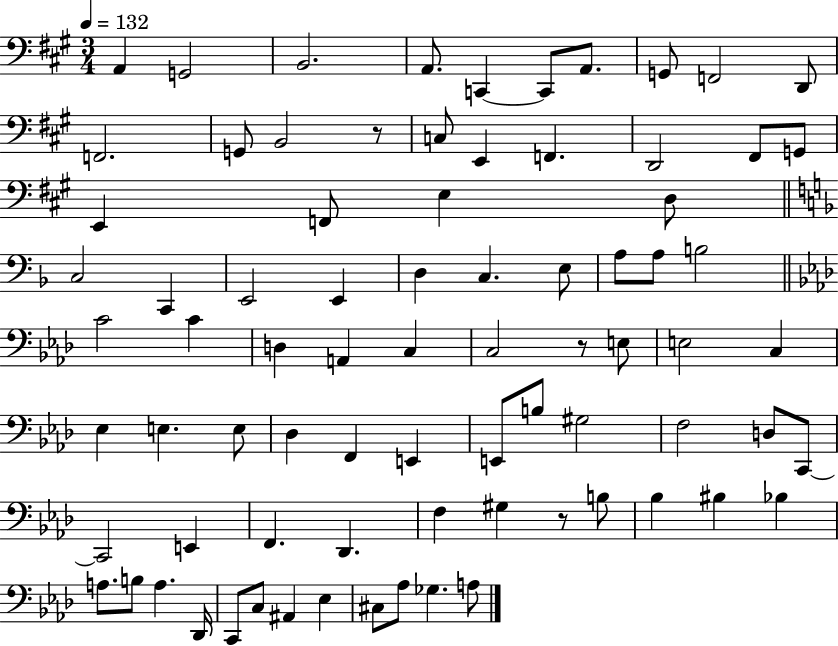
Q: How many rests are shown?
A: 3